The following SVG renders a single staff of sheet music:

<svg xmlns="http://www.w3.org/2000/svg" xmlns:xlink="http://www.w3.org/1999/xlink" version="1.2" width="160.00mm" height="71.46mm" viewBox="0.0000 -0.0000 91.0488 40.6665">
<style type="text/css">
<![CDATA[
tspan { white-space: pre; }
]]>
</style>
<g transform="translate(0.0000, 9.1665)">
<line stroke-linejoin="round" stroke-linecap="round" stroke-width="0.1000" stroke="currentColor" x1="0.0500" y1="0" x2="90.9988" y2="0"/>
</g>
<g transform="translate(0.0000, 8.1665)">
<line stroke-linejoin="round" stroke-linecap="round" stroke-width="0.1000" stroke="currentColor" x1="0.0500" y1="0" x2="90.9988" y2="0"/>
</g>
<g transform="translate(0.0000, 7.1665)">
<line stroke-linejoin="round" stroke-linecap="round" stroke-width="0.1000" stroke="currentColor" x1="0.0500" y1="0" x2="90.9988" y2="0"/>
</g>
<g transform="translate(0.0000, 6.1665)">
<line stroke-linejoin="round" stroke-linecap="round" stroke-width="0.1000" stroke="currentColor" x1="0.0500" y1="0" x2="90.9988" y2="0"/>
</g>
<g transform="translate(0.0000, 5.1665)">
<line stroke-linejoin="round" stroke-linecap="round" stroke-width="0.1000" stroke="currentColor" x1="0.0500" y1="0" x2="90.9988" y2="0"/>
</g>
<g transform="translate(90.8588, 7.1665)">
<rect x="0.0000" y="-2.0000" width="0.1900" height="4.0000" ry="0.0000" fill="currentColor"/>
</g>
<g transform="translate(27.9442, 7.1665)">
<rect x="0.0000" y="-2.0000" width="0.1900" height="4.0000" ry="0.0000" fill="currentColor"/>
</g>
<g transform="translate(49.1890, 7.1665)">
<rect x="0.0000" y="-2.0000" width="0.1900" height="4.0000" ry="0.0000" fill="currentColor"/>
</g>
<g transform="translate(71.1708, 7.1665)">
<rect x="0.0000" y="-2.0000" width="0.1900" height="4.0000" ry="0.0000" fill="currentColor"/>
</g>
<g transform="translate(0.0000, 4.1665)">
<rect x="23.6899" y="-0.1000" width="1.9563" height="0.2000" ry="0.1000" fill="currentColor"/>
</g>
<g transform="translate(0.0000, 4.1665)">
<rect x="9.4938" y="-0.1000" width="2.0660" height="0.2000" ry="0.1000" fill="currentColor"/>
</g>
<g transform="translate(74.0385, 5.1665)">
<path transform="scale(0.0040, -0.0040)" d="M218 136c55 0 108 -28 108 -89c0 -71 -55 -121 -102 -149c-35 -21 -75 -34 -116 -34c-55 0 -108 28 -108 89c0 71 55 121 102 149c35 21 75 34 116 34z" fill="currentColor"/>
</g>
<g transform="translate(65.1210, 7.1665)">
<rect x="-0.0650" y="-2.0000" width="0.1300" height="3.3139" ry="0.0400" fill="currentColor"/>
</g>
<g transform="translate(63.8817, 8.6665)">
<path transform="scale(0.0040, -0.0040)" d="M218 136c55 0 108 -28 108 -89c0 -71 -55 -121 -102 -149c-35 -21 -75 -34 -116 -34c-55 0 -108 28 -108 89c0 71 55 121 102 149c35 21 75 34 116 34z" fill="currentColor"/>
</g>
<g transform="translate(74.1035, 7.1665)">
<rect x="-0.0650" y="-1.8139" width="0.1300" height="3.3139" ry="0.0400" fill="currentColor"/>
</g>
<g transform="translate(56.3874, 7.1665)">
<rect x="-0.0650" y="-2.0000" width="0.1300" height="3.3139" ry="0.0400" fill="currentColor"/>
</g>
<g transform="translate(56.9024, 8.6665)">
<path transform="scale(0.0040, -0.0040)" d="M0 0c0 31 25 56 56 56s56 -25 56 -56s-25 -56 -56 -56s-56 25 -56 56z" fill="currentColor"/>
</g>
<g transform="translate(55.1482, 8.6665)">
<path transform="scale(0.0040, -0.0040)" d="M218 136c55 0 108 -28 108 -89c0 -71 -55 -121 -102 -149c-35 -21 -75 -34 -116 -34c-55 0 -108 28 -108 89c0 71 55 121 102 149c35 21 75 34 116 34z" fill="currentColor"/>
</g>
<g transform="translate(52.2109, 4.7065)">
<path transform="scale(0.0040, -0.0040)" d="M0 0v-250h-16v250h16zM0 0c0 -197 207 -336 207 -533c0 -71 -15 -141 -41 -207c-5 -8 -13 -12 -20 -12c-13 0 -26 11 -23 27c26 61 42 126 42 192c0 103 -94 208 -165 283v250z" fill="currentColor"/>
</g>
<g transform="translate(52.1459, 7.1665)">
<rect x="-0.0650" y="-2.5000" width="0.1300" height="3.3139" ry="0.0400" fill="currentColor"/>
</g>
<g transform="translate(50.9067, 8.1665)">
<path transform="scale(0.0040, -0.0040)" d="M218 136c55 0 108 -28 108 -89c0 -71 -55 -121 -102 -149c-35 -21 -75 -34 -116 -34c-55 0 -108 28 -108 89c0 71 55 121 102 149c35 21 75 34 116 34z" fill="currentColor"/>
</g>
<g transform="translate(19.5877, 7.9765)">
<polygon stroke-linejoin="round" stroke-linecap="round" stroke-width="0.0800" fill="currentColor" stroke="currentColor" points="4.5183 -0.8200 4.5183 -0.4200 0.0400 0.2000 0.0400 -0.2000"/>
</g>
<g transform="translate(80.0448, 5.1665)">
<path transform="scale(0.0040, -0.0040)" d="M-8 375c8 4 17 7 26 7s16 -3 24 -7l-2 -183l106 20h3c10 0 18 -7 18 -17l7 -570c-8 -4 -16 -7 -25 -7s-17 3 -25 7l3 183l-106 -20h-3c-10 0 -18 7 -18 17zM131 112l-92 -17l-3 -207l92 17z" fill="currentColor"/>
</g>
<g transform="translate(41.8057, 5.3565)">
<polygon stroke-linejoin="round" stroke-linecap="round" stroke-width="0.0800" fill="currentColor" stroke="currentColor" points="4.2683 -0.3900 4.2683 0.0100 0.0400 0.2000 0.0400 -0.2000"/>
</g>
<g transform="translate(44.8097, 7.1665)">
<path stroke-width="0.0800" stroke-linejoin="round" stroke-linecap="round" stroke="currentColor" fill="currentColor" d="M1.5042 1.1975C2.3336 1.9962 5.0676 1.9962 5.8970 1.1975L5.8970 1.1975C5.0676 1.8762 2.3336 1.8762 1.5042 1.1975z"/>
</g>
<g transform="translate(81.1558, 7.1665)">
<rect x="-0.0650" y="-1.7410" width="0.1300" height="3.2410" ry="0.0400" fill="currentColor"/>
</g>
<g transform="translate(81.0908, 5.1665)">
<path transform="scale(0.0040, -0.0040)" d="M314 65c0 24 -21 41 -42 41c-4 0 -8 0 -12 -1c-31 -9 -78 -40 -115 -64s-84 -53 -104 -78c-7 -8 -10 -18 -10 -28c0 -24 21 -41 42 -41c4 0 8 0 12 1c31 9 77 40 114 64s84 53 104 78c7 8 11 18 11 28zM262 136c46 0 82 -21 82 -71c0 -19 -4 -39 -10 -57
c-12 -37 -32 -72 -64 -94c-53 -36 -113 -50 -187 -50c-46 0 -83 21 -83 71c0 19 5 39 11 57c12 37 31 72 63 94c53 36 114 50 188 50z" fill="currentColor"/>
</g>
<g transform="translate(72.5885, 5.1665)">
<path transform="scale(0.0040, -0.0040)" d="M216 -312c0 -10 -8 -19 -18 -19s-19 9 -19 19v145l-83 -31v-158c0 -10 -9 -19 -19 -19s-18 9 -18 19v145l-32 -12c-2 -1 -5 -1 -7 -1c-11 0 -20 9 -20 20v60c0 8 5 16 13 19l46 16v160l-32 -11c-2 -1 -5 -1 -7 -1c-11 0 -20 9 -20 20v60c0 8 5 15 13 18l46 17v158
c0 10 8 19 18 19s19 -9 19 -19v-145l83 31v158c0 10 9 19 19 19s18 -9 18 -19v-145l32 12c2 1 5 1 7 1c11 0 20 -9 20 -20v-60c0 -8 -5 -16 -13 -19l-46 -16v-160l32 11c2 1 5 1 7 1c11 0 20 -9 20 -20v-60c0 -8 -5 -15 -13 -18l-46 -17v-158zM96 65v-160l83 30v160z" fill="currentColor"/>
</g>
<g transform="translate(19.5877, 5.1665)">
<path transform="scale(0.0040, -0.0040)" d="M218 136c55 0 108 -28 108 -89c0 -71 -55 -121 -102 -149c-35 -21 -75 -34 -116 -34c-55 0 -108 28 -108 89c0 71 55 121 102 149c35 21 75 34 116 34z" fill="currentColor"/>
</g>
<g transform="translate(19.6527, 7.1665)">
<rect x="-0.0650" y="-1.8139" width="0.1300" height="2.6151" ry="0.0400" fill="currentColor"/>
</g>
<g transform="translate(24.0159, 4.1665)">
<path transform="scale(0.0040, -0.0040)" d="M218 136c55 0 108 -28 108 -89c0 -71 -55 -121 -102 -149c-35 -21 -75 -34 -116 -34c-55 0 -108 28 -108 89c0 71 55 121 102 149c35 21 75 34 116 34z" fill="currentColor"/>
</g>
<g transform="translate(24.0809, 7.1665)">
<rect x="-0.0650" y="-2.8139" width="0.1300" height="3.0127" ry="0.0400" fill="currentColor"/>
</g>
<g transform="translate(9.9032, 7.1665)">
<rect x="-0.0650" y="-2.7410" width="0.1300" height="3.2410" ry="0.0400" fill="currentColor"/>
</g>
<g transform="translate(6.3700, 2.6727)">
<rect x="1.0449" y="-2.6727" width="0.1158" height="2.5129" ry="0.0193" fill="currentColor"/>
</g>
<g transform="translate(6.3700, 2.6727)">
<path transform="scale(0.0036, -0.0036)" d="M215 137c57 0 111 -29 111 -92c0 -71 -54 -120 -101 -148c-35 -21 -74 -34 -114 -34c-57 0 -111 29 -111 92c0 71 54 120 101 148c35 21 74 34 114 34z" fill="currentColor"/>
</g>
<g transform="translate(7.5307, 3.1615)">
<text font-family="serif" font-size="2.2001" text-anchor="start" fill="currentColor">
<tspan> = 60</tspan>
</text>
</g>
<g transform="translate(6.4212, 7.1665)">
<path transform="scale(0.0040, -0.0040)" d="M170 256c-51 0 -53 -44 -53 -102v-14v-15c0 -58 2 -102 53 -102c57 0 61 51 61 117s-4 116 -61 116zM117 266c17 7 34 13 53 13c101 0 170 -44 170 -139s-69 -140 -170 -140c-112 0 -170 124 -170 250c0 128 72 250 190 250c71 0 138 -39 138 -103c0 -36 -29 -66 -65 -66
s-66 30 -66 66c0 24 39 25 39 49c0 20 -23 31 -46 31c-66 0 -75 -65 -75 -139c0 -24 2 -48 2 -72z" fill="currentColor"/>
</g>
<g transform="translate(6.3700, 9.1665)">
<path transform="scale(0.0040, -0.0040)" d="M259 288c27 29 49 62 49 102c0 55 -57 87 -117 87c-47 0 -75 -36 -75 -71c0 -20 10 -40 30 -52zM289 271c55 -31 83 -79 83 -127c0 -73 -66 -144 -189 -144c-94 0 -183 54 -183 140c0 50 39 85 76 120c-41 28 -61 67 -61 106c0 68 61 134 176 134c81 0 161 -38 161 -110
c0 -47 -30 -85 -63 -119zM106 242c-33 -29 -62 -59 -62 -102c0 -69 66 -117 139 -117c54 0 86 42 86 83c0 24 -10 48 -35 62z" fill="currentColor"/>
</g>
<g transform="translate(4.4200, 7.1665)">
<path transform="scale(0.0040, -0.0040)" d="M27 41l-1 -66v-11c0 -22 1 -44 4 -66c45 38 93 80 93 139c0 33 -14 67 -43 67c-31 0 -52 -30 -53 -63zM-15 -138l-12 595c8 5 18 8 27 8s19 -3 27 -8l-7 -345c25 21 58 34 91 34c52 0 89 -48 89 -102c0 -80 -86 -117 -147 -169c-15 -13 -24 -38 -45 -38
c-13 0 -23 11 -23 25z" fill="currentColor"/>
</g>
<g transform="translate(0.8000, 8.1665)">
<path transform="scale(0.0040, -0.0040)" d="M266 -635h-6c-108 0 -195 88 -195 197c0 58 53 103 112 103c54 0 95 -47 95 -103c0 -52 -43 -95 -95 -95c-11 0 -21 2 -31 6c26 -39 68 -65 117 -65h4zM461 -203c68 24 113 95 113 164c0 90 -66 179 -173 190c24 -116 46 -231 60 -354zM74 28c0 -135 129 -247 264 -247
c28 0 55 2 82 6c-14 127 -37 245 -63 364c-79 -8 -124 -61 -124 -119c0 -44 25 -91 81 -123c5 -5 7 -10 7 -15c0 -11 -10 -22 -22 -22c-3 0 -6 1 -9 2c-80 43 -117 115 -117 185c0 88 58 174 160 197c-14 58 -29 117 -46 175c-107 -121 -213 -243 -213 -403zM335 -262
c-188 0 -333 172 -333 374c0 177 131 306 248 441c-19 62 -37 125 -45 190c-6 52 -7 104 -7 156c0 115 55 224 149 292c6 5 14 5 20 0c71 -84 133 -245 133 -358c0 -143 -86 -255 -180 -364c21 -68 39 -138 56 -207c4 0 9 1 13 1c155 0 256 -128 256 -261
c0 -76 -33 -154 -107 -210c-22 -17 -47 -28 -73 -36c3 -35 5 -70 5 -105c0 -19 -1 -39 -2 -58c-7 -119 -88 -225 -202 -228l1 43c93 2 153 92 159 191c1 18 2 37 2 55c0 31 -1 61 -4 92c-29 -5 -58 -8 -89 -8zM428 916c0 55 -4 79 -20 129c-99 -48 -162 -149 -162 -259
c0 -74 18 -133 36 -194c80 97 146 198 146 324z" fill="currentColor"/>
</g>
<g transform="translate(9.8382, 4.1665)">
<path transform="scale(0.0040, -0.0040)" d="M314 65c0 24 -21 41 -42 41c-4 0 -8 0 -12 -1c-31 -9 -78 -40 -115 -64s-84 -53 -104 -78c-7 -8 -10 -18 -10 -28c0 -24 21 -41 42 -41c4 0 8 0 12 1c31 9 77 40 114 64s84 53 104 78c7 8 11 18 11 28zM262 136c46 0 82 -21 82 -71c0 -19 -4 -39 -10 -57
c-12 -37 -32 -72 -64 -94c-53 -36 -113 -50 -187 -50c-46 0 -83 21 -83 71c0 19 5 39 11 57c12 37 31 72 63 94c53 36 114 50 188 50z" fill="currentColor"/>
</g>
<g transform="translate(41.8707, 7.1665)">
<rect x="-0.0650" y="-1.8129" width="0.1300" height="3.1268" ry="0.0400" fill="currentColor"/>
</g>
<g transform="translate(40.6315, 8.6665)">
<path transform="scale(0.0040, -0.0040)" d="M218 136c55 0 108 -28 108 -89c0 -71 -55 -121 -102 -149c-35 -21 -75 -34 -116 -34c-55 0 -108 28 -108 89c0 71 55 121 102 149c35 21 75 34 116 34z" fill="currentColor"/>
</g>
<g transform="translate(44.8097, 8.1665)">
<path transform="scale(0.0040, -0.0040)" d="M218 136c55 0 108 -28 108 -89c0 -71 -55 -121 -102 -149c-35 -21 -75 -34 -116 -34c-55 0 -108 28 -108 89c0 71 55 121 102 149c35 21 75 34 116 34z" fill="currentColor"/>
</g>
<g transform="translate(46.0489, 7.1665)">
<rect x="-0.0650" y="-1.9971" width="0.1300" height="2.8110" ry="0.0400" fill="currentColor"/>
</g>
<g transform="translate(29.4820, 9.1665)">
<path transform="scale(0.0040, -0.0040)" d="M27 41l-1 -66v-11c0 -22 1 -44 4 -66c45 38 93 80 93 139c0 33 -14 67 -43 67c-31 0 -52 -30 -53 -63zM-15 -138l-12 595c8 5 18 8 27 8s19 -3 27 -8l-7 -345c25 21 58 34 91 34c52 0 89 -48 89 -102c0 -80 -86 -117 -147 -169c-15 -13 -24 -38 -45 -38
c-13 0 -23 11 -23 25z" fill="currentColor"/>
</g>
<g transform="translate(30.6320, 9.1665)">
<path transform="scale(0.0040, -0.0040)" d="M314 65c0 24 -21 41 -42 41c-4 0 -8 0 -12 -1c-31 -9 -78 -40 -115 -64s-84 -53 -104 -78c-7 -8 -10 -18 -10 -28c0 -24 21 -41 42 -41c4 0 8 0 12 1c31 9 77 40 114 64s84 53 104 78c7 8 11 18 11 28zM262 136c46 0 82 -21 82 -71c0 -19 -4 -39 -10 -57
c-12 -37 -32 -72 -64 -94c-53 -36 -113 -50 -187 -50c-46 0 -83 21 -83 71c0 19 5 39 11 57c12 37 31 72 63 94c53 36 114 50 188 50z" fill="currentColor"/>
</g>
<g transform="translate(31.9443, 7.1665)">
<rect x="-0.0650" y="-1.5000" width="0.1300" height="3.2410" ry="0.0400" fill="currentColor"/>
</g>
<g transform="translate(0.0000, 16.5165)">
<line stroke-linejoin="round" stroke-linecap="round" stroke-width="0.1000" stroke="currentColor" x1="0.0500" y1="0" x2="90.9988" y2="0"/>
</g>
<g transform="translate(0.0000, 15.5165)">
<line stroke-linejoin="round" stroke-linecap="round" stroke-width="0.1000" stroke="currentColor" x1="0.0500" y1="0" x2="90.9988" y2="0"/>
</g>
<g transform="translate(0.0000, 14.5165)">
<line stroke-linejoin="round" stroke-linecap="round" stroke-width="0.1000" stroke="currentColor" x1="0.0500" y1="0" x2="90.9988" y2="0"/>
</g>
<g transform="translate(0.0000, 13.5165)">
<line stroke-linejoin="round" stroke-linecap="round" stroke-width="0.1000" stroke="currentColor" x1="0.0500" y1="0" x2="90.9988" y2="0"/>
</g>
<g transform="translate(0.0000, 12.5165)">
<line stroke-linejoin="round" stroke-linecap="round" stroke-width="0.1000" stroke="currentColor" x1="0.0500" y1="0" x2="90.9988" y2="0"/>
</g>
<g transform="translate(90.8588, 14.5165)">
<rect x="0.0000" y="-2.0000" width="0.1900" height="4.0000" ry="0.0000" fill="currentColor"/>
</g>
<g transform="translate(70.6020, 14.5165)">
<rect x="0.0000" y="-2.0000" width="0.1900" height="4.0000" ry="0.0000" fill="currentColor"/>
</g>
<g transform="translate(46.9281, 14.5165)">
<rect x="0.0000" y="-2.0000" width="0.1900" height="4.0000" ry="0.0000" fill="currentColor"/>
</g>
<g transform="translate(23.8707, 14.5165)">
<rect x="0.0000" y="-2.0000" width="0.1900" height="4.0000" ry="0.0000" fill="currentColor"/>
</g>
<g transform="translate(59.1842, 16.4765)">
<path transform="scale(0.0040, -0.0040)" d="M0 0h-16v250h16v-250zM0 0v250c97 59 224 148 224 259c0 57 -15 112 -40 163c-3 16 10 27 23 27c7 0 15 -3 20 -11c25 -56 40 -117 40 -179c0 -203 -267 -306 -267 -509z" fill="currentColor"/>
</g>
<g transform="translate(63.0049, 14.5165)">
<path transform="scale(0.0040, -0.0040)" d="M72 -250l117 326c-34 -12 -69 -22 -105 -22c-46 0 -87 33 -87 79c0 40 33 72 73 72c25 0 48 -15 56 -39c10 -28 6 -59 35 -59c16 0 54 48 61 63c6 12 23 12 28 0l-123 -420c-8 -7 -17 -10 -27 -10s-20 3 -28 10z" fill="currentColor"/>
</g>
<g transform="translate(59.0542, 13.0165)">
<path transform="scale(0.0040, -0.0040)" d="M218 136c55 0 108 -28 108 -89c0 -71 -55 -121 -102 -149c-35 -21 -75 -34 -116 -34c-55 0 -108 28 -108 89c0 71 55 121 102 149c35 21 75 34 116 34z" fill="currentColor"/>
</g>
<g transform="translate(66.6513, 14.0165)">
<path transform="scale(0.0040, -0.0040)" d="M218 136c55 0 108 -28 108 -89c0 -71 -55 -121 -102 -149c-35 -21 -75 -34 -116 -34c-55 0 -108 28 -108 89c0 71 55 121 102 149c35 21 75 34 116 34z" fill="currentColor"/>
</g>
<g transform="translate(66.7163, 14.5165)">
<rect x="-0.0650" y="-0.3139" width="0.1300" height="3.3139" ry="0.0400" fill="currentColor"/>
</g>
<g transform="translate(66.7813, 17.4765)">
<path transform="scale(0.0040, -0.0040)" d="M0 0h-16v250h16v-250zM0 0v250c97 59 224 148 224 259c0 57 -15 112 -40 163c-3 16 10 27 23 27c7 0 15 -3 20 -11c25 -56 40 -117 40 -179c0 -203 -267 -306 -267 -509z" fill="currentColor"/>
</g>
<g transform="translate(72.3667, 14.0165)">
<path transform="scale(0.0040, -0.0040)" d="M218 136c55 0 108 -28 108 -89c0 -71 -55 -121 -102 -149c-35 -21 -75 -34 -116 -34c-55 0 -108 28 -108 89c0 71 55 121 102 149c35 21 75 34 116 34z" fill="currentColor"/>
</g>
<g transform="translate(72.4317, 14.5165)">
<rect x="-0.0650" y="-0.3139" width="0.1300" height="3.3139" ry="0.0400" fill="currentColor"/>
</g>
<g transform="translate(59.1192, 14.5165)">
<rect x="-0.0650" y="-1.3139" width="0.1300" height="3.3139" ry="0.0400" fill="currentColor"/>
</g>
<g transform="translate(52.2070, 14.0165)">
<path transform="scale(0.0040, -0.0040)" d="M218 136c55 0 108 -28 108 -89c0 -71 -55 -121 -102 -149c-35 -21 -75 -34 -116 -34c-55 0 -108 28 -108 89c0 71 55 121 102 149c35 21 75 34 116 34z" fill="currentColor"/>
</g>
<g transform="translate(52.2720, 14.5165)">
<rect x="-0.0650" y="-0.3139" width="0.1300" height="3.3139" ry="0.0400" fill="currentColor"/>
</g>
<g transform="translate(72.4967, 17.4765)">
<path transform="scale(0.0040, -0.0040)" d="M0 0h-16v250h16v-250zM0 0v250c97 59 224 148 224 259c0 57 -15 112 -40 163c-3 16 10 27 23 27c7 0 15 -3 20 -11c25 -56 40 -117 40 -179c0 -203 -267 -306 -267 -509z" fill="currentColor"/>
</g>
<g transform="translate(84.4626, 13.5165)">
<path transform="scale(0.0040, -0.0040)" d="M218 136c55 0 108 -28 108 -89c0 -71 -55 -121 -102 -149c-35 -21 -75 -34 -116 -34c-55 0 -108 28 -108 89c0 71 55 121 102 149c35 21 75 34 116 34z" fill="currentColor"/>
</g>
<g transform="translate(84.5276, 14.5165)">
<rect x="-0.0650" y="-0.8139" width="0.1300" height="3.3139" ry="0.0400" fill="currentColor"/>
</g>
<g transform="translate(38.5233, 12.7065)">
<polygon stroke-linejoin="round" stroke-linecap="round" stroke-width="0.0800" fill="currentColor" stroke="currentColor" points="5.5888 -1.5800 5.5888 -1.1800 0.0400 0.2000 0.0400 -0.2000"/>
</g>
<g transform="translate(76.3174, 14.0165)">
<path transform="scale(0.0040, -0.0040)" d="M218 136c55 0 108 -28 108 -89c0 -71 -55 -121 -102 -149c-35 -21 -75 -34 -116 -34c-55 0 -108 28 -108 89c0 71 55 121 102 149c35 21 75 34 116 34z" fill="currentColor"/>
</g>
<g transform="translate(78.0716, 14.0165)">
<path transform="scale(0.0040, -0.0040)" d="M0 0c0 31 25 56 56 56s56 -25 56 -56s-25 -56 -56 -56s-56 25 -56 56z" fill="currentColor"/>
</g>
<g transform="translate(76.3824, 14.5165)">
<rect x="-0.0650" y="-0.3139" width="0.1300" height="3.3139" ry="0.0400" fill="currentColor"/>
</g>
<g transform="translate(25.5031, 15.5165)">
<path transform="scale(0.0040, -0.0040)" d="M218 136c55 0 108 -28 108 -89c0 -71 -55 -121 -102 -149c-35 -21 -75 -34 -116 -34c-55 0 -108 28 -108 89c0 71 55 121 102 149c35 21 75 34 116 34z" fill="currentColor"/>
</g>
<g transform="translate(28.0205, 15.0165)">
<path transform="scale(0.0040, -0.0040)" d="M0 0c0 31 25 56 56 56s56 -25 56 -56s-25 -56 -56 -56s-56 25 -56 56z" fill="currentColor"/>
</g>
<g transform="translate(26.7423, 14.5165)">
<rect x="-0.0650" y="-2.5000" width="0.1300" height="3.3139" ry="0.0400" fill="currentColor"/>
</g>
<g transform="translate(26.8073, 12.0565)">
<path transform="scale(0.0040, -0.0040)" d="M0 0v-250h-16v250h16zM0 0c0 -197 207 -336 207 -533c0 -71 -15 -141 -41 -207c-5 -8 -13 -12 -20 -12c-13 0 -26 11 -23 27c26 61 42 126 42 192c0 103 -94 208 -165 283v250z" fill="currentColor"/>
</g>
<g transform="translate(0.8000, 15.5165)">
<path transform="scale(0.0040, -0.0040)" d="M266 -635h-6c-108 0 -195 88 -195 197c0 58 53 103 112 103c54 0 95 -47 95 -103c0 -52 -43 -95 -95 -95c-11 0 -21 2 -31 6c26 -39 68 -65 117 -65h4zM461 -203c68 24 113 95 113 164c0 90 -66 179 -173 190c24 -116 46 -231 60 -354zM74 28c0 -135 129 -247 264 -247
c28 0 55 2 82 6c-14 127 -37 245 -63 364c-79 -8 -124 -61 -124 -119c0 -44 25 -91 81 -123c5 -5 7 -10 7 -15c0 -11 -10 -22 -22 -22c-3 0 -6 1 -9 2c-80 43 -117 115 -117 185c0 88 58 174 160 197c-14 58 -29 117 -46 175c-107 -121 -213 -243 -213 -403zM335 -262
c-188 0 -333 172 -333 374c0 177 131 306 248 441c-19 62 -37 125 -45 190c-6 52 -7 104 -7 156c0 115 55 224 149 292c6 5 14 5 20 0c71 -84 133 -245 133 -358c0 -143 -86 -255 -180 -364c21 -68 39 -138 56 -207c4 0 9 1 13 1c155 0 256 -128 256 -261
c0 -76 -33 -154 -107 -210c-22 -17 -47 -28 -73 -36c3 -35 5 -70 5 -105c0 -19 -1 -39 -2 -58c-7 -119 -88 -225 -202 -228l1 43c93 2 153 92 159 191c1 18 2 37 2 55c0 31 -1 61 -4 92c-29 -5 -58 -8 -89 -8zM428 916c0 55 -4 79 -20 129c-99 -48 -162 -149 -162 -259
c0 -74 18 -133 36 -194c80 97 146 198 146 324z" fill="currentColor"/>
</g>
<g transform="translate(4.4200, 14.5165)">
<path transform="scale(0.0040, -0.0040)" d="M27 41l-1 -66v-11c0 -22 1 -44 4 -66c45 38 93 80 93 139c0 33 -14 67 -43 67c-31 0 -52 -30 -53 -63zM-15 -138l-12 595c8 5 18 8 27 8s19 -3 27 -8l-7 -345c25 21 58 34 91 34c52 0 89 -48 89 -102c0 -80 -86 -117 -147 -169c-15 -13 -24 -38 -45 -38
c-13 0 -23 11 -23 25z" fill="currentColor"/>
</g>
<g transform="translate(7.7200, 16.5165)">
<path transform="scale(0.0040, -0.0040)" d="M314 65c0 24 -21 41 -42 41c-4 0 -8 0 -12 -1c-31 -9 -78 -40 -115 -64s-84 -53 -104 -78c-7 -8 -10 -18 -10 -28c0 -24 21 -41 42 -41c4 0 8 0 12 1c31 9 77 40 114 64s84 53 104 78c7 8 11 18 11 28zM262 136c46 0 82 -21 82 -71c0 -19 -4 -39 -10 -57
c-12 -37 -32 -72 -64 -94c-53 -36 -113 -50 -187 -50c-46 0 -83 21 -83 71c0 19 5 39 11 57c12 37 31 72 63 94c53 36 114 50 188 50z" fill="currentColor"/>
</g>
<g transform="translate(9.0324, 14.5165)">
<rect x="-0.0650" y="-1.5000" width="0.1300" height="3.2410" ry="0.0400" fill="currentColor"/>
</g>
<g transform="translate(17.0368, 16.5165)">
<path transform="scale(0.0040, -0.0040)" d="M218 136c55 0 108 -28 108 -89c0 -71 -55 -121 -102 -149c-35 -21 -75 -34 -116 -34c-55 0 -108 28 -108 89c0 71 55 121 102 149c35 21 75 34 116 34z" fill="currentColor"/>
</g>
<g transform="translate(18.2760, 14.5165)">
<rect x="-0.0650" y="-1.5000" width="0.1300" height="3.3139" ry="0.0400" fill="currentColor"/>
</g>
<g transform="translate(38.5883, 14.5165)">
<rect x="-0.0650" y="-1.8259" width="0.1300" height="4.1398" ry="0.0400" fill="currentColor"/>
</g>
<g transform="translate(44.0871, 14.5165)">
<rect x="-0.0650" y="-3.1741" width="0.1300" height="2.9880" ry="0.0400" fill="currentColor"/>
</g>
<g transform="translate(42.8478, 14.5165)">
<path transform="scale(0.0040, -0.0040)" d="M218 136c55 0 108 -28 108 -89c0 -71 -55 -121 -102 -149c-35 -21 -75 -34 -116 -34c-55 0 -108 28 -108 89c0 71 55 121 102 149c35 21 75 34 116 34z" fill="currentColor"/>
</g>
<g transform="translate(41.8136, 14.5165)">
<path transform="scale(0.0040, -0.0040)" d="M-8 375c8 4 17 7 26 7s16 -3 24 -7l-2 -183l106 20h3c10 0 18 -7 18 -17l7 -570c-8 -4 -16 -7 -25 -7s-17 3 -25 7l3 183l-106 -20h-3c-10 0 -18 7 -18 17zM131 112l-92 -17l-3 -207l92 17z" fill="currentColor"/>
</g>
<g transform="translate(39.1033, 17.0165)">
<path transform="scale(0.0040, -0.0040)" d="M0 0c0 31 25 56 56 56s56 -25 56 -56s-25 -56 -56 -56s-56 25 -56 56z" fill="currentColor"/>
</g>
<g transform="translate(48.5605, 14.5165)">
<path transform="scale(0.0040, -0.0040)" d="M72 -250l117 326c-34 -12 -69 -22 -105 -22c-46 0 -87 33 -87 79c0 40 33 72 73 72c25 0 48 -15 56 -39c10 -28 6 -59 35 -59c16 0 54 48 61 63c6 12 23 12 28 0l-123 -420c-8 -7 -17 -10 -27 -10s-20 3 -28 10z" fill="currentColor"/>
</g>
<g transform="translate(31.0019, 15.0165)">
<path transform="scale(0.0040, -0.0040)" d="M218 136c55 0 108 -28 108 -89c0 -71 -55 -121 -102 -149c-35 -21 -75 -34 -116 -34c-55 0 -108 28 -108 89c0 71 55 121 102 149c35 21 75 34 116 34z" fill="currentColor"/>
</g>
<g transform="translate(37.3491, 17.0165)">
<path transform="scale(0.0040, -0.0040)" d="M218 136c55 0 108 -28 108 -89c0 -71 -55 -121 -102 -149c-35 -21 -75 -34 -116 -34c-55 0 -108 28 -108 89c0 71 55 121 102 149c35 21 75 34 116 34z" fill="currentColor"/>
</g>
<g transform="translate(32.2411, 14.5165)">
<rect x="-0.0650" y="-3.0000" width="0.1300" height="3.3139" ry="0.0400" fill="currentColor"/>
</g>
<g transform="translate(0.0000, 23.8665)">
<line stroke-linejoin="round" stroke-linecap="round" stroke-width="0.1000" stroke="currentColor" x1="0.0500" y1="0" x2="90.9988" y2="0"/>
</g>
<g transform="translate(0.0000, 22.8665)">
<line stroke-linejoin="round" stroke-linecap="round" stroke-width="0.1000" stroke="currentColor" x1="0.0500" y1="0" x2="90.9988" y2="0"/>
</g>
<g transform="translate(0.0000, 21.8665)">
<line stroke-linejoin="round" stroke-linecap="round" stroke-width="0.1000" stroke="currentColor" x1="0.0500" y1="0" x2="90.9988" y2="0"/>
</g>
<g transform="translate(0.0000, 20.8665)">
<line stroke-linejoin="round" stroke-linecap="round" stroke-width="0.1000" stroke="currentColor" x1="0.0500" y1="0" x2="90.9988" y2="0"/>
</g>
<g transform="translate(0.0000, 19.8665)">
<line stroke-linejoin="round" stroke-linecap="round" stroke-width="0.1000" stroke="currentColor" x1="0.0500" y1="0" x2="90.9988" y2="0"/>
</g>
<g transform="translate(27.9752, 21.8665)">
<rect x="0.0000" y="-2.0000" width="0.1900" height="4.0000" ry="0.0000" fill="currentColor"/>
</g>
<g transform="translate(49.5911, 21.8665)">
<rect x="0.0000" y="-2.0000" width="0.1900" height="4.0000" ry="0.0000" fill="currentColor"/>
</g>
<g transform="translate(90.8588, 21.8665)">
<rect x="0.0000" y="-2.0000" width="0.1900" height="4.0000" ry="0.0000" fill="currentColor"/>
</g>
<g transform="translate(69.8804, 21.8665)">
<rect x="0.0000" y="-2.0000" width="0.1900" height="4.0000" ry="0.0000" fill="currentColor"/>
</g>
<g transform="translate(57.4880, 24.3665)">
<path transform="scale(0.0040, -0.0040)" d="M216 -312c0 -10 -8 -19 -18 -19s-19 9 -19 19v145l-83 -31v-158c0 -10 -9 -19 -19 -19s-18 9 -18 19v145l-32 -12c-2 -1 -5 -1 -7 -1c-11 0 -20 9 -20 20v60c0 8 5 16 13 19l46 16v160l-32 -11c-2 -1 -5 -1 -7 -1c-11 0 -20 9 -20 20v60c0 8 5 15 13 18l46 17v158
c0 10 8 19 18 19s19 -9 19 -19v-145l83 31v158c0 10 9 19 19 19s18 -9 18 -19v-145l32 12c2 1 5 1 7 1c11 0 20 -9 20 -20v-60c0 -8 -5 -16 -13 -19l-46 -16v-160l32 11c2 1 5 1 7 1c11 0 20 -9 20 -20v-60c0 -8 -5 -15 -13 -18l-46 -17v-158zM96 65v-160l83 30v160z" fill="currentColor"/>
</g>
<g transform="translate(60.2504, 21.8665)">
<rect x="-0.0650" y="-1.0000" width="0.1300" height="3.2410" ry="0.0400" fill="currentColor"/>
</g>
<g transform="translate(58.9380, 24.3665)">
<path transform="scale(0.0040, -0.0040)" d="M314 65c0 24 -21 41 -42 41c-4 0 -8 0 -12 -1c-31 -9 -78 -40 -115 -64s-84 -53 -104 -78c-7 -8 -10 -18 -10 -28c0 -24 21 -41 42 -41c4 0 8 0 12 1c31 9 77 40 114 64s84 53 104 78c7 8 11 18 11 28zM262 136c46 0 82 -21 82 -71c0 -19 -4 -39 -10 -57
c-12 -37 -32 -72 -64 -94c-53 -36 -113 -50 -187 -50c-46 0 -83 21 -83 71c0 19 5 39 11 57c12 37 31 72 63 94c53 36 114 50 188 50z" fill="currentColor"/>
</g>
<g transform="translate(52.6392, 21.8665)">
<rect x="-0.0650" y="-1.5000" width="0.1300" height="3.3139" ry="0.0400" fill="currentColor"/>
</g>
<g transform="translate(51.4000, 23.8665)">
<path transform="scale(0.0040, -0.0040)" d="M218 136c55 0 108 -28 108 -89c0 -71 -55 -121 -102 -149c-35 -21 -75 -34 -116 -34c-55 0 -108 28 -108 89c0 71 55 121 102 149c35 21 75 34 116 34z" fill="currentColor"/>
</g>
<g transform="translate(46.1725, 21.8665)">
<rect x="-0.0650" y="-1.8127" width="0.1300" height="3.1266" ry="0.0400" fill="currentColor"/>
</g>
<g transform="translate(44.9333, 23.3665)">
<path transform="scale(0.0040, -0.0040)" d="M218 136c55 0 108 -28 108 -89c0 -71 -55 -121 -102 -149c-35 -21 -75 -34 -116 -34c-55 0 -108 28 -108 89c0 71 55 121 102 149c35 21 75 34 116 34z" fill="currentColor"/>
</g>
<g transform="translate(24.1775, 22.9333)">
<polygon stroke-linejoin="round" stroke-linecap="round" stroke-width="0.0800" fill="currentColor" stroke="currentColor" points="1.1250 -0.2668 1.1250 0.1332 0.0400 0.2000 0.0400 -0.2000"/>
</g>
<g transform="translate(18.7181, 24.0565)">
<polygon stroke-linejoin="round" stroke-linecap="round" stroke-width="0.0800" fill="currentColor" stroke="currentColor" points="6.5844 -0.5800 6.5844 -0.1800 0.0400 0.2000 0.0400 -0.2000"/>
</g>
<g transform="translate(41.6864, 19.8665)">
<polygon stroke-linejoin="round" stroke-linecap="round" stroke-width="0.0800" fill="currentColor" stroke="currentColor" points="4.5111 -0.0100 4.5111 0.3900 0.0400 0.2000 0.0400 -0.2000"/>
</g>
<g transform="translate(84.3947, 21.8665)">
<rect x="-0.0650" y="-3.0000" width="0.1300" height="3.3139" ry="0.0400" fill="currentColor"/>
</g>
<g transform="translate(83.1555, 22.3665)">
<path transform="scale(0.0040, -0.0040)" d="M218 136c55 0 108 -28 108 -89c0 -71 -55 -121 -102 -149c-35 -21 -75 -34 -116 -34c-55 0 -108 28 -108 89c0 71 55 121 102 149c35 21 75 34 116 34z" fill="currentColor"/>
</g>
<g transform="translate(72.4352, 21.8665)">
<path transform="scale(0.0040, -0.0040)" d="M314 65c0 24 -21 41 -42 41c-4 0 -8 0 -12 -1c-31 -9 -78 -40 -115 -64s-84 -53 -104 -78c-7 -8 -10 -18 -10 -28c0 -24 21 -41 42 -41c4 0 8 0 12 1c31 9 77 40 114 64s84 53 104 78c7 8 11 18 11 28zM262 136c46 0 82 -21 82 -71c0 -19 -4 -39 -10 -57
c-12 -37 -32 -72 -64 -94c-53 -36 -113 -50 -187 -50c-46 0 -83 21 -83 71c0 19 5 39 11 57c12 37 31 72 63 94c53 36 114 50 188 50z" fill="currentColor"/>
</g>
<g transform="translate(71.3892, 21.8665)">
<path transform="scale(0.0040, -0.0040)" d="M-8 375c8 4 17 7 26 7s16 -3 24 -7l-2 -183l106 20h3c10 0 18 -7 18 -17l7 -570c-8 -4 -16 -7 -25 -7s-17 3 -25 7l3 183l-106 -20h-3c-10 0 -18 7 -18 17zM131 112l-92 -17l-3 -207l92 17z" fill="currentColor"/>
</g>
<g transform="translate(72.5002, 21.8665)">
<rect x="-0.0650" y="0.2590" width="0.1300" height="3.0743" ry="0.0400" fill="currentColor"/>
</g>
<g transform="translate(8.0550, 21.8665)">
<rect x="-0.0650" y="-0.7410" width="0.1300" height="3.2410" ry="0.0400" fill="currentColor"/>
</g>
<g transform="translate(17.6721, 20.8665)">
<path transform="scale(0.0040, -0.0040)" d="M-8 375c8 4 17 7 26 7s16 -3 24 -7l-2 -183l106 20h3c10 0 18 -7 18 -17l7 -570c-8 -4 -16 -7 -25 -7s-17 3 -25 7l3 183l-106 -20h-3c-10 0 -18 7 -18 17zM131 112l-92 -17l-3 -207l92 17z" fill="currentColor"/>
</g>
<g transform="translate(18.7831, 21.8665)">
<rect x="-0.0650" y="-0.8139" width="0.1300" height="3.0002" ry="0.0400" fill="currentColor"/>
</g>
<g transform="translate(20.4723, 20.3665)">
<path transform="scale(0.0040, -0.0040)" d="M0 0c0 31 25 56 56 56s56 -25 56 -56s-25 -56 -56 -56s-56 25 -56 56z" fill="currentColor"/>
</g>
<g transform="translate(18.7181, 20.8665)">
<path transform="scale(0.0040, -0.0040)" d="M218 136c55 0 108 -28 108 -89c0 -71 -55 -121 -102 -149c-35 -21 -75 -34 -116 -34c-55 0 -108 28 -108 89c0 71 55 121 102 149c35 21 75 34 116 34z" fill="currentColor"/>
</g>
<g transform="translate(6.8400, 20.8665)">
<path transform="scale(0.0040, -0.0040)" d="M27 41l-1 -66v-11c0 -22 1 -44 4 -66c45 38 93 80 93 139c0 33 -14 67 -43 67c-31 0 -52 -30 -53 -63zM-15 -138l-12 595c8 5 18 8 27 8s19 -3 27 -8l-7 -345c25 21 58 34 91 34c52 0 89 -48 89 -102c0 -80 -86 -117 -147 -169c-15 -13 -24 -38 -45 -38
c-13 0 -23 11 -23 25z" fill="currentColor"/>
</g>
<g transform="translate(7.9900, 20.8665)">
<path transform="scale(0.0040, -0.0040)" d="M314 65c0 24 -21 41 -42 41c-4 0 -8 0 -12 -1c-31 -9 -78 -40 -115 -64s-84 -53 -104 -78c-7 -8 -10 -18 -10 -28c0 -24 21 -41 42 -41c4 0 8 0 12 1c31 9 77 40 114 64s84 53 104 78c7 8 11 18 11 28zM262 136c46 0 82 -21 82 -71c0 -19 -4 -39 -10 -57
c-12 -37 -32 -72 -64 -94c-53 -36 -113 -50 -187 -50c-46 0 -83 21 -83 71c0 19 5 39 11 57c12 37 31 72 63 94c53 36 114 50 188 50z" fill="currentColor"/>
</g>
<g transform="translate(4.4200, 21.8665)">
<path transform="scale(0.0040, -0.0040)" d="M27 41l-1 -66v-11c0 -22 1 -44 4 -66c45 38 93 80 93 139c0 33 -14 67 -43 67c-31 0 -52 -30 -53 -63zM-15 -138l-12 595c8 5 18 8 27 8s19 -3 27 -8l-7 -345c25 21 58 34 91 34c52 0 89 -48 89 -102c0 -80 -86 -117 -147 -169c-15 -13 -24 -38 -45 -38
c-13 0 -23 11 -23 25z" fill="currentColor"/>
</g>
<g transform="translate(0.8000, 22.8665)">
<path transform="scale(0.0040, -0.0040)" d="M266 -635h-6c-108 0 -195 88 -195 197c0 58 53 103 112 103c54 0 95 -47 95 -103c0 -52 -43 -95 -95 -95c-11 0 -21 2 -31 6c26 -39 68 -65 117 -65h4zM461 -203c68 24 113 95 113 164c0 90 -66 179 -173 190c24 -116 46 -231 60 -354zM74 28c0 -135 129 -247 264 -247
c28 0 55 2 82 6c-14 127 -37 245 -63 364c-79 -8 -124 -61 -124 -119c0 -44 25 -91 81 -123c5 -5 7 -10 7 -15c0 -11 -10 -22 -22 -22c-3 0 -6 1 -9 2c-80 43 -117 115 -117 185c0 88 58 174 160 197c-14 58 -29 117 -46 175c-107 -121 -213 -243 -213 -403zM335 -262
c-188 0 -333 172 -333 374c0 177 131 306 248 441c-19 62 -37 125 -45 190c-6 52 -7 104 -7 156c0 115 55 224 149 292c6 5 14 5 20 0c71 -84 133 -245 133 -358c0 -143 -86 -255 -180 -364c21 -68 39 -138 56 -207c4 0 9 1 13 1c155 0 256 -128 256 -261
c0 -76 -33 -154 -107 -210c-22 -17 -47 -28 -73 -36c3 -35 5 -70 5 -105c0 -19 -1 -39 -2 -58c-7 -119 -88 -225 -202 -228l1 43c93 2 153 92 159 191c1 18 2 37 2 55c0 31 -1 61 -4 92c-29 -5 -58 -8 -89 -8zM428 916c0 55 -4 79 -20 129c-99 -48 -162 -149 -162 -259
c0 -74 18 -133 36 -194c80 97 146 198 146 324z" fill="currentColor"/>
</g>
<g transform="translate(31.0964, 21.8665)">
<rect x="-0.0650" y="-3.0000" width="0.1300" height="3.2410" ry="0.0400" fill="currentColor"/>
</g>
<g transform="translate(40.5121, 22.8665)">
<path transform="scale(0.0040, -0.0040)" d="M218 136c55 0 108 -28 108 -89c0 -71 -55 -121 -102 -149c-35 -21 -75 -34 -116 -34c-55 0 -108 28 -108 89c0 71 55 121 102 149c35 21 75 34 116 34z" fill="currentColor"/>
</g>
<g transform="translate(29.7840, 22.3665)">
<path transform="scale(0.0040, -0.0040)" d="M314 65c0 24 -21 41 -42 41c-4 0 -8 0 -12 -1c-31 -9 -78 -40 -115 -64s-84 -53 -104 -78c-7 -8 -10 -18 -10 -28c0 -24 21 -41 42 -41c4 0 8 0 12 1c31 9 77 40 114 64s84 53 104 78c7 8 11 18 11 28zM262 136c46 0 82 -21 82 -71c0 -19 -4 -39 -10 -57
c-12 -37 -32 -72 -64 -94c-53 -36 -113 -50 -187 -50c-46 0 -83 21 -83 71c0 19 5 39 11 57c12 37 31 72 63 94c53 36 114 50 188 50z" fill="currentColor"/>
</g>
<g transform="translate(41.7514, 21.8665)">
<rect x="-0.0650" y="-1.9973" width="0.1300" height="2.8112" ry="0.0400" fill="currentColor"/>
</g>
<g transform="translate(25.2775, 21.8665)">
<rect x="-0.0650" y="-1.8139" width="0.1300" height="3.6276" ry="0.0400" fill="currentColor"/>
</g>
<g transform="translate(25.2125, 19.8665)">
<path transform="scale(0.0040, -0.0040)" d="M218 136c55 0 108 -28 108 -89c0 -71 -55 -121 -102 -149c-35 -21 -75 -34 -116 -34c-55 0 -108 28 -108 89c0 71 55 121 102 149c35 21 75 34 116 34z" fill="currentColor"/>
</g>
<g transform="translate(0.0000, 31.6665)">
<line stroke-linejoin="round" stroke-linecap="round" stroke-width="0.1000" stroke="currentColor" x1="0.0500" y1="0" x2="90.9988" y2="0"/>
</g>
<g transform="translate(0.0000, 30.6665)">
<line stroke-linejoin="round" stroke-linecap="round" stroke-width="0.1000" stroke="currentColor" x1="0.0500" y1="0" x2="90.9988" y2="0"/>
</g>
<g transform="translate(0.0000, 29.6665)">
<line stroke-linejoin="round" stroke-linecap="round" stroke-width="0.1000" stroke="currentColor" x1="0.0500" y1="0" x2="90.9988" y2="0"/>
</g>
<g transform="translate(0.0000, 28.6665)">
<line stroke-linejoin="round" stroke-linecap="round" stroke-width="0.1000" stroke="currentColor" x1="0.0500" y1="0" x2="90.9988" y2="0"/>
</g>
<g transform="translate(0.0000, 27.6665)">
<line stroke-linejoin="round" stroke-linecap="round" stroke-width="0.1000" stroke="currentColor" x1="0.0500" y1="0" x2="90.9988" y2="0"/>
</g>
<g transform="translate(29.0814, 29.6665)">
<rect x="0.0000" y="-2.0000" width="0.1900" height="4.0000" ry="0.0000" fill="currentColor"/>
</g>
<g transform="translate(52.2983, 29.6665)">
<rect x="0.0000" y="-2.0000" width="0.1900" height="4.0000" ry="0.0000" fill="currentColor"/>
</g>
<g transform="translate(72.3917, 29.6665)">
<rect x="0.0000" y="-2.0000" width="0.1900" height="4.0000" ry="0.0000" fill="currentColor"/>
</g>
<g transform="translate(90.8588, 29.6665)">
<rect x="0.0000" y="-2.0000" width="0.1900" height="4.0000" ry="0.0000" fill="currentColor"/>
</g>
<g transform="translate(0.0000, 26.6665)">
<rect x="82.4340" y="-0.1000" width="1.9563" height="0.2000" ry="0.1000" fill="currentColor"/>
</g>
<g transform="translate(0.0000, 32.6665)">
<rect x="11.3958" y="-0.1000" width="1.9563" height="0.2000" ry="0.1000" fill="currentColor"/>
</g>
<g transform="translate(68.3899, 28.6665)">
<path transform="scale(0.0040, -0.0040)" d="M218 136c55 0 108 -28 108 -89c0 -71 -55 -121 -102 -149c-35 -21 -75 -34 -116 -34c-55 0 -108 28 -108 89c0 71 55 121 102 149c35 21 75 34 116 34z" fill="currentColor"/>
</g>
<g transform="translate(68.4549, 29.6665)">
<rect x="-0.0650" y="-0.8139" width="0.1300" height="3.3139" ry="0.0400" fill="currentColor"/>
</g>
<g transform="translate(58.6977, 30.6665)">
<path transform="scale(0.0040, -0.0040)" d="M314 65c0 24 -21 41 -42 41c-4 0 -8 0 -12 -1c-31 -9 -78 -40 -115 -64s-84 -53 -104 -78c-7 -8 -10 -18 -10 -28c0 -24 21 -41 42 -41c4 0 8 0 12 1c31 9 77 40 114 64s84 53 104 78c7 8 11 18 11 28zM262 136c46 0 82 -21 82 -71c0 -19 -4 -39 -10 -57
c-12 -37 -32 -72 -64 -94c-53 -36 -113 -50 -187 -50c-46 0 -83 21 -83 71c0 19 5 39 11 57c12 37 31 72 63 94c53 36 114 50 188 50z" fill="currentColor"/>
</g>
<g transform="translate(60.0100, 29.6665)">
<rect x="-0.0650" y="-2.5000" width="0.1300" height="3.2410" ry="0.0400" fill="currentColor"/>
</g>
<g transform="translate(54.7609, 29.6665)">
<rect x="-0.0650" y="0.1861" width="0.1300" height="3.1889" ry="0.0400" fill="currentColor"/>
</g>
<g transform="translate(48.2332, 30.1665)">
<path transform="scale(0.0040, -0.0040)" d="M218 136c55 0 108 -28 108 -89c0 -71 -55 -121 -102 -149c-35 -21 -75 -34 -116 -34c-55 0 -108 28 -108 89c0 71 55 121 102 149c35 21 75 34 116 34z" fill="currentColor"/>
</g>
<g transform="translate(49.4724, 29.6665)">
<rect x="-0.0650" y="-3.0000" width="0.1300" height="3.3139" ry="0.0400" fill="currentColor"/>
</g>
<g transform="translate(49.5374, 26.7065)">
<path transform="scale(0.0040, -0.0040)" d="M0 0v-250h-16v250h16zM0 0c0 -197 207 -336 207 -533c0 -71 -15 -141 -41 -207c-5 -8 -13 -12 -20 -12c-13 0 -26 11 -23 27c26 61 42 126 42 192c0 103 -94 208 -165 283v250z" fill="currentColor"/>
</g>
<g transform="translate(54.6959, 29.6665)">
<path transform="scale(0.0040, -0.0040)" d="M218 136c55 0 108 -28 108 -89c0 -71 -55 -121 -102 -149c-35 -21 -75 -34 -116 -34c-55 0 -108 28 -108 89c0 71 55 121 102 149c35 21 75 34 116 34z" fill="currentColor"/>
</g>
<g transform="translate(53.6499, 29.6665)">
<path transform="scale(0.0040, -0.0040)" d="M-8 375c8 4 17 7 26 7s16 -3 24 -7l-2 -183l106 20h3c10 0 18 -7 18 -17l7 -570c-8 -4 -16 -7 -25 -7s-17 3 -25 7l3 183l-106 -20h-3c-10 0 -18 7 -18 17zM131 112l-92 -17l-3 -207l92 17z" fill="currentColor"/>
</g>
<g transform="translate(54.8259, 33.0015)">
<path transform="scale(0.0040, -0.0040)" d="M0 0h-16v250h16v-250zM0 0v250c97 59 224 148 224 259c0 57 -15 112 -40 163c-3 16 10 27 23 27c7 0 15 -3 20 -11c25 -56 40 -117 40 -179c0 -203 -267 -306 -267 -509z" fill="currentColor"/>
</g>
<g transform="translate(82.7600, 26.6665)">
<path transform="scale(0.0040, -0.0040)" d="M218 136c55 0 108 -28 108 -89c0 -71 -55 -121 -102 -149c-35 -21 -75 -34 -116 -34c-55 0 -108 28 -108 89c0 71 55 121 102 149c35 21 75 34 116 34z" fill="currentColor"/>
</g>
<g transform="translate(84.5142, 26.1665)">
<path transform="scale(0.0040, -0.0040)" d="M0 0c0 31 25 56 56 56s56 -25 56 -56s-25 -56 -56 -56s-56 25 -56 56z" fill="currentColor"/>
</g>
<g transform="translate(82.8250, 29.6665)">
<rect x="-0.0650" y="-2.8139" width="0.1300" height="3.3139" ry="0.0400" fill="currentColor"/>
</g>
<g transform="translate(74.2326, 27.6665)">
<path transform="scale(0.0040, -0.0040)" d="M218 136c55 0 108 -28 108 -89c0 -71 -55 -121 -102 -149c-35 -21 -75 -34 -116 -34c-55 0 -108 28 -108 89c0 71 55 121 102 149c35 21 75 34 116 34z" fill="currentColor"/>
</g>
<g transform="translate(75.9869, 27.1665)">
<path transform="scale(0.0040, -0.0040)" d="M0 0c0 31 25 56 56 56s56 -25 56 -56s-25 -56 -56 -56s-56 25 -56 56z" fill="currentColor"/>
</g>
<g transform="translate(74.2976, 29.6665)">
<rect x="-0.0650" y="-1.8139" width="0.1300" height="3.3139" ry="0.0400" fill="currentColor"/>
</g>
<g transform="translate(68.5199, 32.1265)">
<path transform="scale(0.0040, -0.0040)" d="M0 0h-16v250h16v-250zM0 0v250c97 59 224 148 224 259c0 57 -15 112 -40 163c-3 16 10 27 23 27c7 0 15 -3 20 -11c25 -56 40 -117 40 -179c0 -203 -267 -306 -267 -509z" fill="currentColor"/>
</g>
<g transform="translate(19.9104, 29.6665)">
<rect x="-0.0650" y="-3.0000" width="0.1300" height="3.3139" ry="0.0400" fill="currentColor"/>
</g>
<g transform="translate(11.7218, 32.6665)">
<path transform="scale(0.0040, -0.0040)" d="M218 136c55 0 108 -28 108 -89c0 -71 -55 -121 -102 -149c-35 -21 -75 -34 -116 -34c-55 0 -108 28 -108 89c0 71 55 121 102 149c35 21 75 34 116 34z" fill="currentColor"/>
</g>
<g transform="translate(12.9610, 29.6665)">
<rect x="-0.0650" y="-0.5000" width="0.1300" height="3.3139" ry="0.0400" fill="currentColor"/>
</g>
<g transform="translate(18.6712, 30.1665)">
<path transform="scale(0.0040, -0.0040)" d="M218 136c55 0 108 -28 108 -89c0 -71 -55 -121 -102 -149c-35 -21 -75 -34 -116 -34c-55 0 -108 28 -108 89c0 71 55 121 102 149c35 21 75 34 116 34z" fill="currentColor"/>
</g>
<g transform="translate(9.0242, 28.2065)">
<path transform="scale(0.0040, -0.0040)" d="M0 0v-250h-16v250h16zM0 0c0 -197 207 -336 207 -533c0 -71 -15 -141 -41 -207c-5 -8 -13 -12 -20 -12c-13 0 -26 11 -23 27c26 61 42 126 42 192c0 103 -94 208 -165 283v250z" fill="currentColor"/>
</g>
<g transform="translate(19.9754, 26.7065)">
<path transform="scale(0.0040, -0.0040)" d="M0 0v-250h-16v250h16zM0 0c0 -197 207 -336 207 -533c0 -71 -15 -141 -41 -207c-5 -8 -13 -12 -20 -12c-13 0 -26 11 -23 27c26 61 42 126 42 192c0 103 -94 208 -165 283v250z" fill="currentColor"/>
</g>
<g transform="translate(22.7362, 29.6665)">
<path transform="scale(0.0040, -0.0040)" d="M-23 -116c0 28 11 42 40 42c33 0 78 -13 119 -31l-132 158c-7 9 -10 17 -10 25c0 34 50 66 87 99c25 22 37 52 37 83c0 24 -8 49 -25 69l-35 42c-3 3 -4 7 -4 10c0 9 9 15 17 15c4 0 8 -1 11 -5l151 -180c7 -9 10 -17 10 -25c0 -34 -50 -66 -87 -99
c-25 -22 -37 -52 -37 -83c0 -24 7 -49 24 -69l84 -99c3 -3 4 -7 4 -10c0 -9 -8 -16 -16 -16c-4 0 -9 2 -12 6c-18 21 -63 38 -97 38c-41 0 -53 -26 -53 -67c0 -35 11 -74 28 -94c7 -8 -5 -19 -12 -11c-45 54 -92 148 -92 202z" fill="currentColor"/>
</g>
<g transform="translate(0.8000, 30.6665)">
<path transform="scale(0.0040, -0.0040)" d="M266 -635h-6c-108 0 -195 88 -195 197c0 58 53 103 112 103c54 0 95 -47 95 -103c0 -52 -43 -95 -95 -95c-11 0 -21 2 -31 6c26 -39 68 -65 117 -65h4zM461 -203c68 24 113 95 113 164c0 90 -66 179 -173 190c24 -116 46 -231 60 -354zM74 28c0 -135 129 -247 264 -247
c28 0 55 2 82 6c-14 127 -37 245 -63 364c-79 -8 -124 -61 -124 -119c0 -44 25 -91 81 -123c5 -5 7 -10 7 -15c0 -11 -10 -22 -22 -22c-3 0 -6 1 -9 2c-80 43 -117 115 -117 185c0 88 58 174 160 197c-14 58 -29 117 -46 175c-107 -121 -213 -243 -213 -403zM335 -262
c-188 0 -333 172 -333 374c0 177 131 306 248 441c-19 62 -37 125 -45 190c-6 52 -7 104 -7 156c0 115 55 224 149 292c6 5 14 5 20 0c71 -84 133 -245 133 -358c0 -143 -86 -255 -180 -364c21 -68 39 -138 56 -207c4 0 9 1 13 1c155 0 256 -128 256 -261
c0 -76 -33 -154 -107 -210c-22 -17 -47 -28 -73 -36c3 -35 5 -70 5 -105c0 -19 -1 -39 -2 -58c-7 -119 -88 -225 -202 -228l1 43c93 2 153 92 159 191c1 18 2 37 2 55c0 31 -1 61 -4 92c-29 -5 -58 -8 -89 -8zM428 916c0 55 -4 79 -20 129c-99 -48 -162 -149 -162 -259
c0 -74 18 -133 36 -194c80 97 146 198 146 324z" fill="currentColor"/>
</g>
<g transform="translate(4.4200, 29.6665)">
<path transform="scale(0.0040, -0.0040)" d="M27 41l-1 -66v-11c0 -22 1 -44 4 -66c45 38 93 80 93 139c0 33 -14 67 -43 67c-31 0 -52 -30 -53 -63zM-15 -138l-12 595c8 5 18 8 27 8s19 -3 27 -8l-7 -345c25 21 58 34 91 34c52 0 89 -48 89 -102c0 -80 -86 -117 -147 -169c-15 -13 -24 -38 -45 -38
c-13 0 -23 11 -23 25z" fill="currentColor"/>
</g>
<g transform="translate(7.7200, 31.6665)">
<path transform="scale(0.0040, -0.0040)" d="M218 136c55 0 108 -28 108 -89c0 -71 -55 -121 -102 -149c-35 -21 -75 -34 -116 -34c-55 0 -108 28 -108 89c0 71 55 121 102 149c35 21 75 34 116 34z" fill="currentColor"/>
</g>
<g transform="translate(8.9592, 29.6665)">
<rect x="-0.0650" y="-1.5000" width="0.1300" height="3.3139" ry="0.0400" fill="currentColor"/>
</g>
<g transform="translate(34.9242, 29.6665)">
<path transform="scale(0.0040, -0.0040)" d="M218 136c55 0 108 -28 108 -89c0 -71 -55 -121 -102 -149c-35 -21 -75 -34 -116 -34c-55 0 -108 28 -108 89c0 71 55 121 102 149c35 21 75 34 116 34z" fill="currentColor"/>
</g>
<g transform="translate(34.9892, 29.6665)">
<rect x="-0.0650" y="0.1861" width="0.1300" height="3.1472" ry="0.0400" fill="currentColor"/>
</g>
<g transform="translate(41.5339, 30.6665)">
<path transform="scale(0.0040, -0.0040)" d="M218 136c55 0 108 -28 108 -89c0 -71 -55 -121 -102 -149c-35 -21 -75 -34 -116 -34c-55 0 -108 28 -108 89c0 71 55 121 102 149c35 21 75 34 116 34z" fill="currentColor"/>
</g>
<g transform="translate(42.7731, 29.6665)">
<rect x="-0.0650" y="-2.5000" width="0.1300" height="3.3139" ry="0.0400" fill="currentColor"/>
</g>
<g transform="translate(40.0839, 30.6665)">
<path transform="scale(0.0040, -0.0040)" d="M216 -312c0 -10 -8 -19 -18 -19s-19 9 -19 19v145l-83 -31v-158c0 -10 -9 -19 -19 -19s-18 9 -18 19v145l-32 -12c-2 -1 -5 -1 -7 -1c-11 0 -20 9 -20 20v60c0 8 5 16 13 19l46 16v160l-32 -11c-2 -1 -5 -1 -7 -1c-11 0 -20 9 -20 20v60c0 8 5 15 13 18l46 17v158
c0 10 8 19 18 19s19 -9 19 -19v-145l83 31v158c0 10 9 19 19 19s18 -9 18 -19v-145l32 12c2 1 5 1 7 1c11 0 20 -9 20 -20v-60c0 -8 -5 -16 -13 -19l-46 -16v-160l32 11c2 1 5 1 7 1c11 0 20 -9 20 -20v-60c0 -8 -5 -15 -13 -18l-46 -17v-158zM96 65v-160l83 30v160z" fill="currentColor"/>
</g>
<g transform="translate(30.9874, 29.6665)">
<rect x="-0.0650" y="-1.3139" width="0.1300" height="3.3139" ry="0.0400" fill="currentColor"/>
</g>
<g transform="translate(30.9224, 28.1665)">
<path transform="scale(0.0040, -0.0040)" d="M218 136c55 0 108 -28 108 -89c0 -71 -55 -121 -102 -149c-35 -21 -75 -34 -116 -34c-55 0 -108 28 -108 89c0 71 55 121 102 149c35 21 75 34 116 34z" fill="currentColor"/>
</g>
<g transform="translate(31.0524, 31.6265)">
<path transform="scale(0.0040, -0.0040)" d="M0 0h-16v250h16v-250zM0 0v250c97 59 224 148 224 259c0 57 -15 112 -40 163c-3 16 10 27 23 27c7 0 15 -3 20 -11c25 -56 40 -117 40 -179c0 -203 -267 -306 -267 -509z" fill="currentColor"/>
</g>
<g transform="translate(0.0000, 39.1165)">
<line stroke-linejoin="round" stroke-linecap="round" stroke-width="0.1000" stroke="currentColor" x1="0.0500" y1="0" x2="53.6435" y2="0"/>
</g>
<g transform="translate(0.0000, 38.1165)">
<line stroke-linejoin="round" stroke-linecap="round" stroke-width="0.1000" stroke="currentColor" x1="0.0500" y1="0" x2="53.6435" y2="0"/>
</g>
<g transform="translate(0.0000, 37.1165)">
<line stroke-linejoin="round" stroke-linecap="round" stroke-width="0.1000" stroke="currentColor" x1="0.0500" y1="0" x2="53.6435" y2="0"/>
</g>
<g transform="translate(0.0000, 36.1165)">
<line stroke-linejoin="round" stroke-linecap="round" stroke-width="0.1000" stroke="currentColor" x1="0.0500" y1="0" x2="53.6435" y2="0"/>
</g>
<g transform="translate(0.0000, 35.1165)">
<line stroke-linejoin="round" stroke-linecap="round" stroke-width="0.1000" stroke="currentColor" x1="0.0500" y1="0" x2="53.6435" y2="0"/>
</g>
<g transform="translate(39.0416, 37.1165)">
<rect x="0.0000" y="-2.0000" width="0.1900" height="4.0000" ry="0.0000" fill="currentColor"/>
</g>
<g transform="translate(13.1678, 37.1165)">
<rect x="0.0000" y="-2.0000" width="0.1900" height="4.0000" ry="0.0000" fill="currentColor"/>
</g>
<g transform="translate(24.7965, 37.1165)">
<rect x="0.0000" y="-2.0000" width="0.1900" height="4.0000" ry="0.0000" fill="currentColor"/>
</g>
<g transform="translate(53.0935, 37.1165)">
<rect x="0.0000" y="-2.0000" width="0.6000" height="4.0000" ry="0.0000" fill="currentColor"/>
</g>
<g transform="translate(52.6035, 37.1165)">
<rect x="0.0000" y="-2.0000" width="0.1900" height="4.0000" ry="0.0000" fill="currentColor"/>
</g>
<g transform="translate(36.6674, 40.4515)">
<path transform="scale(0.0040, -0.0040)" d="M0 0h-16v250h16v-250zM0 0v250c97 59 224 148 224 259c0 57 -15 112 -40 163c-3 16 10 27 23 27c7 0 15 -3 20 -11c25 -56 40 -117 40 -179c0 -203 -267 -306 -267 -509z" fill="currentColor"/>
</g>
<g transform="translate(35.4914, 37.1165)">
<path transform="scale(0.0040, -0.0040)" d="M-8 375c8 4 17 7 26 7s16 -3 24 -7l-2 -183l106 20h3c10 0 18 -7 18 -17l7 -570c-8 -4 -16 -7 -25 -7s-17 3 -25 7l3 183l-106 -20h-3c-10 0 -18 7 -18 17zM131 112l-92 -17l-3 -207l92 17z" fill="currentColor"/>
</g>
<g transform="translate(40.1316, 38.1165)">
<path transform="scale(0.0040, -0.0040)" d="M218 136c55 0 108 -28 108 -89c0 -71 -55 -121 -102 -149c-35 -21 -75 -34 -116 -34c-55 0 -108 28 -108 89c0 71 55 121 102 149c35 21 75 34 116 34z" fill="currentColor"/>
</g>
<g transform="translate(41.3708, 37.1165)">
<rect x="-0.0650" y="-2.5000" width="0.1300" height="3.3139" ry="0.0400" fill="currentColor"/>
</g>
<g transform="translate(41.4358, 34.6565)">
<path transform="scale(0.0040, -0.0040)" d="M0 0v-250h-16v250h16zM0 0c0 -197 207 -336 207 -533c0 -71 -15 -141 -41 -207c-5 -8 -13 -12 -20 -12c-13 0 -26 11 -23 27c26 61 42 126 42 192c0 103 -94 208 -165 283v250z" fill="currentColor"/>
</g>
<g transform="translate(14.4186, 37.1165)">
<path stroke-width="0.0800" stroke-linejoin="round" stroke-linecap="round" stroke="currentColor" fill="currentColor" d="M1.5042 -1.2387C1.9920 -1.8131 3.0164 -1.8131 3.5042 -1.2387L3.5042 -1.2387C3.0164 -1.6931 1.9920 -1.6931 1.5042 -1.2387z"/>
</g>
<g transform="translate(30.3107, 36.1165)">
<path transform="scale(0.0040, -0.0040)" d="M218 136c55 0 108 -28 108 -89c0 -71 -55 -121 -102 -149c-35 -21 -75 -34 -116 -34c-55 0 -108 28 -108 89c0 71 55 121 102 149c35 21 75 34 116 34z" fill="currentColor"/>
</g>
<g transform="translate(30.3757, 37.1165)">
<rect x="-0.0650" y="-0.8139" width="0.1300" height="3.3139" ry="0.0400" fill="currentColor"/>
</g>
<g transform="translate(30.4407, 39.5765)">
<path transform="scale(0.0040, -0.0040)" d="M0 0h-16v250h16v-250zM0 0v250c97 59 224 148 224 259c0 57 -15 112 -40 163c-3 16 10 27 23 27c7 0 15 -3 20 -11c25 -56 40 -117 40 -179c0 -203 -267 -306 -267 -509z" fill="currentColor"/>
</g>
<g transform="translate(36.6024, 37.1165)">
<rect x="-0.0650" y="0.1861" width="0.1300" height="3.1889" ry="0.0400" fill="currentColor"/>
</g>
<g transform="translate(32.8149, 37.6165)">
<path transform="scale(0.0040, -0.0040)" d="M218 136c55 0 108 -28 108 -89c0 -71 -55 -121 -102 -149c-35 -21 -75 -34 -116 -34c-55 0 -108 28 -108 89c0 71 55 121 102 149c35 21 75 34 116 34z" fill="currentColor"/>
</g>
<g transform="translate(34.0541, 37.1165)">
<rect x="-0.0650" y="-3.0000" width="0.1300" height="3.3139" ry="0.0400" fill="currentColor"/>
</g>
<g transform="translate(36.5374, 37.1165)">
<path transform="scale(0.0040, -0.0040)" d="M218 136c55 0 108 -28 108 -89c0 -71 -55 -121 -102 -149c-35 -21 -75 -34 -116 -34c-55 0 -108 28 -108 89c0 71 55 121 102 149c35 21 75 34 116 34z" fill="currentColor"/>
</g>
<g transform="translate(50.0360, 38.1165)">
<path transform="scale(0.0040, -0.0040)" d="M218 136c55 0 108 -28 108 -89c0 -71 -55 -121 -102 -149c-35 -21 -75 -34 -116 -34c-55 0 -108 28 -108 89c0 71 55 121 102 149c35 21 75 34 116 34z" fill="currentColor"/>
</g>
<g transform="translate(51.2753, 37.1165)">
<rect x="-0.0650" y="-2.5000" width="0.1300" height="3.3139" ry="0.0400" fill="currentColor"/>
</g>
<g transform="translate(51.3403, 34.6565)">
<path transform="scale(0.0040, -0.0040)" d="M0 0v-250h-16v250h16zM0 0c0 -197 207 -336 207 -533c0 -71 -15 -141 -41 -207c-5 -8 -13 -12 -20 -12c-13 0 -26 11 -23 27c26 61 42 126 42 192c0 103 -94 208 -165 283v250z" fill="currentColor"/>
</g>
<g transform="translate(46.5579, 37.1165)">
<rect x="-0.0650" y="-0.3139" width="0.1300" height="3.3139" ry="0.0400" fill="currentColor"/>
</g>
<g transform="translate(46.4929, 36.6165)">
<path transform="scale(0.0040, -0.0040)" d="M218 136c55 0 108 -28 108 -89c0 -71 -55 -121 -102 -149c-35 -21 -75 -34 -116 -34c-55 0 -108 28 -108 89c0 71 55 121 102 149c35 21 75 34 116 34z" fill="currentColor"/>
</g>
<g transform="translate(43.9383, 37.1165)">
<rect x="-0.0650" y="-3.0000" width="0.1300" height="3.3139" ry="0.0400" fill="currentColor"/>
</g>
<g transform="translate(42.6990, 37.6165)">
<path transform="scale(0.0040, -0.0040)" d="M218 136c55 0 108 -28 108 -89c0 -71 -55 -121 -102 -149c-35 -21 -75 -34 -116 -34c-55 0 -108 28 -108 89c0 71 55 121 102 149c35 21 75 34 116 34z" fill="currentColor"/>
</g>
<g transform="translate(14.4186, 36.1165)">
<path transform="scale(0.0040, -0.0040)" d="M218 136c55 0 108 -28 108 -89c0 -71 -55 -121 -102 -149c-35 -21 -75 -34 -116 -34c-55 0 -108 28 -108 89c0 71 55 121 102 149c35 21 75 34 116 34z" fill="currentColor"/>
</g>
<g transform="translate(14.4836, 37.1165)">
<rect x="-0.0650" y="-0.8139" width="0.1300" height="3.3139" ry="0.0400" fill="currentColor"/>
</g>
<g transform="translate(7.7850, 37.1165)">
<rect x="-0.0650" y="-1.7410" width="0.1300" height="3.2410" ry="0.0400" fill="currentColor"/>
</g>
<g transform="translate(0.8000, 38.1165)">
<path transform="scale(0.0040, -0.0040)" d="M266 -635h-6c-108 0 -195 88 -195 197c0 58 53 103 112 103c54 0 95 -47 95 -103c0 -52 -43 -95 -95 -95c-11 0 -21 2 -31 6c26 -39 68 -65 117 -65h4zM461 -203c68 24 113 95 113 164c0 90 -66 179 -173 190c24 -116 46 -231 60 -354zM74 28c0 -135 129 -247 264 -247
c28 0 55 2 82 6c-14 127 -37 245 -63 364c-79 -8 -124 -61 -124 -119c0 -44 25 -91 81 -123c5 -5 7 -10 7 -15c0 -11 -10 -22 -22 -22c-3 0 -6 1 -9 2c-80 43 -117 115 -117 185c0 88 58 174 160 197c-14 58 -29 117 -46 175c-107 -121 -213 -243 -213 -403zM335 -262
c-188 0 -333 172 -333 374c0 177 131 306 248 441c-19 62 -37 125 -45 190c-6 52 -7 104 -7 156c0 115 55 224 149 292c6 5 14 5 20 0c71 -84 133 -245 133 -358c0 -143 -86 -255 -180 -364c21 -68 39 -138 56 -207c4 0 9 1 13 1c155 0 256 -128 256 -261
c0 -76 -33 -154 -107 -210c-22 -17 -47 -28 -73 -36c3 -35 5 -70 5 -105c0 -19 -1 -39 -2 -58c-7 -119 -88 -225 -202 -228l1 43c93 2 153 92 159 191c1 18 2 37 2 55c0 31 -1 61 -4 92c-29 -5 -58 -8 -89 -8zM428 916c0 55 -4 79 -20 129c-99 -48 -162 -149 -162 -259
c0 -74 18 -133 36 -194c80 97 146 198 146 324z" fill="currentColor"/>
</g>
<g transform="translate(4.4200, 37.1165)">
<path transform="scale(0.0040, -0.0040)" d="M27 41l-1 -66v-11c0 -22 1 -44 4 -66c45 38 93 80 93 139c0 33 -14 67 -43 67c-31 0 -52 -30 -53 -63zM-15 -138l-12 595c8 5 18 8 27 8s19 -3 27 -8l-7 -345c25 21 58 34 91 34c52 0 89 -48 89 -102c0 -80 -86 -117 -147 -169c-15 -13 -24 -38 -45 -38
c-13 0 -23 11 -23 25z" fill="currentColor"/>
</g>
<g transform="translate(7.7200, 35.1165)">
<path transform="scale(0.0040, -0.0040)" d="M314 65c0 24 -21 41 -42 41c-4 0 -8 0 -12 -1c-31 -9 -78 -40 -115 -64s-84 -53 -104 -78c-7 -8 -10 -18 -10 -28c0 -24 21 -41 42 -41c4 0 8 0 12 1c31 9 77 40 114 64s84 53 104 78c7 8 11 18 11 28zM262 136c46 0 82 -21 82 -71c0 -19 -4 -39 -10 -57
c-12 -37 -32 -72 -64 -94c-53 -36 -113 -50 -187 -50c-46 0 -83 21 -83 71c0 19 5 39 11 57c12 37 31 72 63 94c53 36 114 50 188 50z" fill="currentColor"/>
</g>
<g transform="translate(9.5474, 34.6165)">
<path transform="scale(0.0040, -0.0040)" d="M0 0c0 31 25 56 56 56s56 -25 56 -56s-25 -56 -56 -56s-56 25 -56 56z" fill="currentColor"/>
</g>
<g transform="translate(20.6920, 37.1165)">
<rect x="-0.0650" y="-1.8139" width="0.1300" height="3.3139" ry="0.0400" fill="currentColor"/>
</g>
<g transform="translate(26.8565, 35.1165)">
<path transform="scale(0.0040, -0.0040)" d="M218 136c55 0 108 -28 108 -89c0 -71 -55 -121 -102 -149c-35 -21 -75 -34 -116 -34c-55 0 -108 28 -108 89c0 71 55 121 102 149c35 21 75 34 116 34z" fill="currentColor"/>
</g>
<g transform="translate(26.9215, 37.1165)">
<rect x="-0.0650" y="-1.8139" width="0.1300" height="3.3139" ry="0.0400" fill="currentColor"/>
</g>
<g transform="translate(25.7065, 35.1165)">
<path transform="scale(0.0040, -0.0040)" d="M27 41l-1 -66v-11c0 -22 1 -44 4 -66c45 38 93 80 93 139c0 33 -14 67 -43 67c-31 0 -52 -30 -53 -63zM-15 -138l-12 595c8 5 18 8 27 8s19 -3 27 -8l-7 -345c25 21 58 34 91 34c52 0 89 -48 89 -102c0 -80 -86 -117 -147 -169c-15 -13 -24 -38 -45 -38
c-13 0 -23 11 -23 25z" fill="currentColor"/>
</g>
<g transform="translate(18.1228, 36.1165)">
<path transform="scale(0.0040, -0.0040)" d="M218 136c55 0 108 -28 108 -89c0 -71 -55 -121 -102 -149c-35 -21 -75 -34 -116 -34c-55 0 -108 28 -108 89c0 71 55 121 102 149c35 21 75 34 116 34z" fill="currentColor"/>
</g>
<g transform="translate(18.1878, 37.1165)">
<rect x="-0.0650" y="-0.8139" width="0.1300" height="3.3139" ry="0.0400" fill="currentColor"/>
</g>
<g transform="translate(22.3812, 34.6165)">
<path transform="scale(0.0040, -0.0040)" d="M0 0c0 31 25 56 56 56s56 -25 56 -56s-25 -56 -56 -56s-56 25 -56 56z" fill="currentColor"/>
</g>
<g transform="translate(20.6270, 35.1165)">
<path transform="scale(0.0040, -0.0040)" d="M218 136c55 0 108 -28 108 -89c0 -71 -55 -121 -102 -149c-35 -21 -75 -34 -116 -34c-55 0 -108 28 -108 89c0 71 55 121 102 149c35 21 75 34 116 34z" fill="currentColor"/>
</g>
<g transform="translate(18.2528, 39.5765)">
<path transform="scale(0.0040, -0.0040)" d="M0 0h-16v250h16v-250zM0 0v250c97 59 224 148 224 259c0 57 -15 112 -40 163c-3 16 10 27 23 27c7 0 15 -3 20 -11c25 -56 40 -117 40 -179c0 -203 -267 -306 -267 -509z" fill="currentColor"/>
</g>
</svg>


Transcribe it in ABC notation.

X:1
T:
M:6/8
L:1/8
Q:1/4=60
K:F
a4 f a | _E4 F G- | G F3 F2 | ^f2 =f4 |
E4 E2 | G3/2 A2 D3/2 =B | z c2 e z c | c c3 d2 |
_d4 =d3/2 f/2 | A4 G F | E2 ^D4 | =B4 A2 |
E C2 A z2 | e B2 ^G2 A | =B G4 d | f3 a3 |
f6 | d2- d f3 | _f2 d A2 =B | G A2 c2 G |]